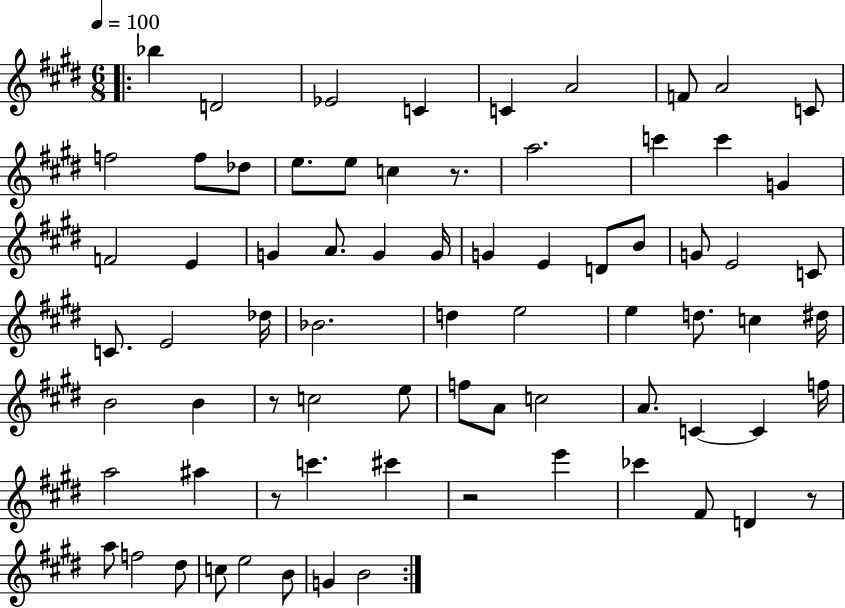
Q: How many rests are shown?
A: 5